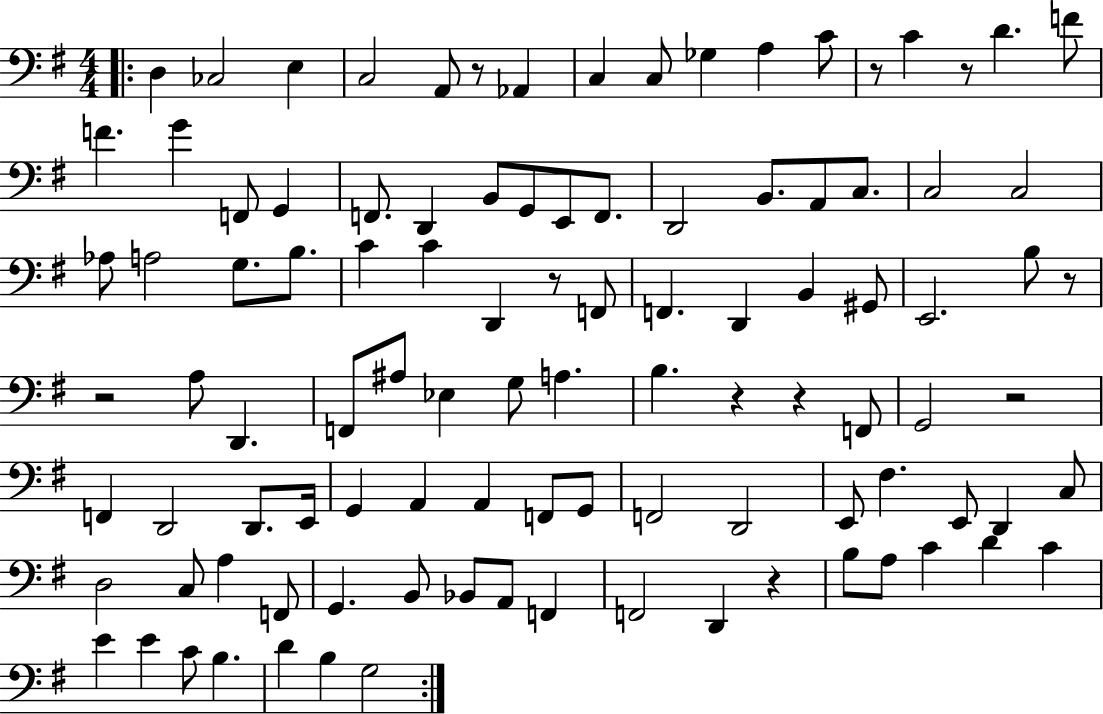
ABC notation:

X:1
T:
M:4/4
L:1/8
K:G clef=bass
|: D,2 _C,4 E,2 | C,4 A,, z _A,,2 | C,2 C, _G,2 A,2 C | z C2 z D3 =F |
=F3 G2 =F,, G,,2 | =F,,3/2 D,,2 B,, G,, E,, =F,,3/2 | D,,4 B,,3/2 A,, C,3/2 | C,4 C,4 |
_A, =A,4 G,3/2 B,3/2 | C2 C2 D,,2 z =F,, | =F,,3 D,,2 B,,2 ^G,, | E,,6 B, z |
z4 A, D,,3 | =F,, ^A, _E,2 G, =A,3 | B,3 z2 z2 =F,, | G,,4 z4 |
=F,,2 D,,4 D,,3/2 E,,/2 | G,,2 A,,2 A,,2 =F,, G,, | =F,,4 D,,4 | E,, F,3 E,, D,,2 C, |
D,4 C, A,2 =F,, | G,,3 B,, _B,, A,, =F,,2 | =F,,4 D,,2 z2 | B, A, C2 D2 C2 |
E2 E2 C B,3 | D2 B,2 G,4 :|